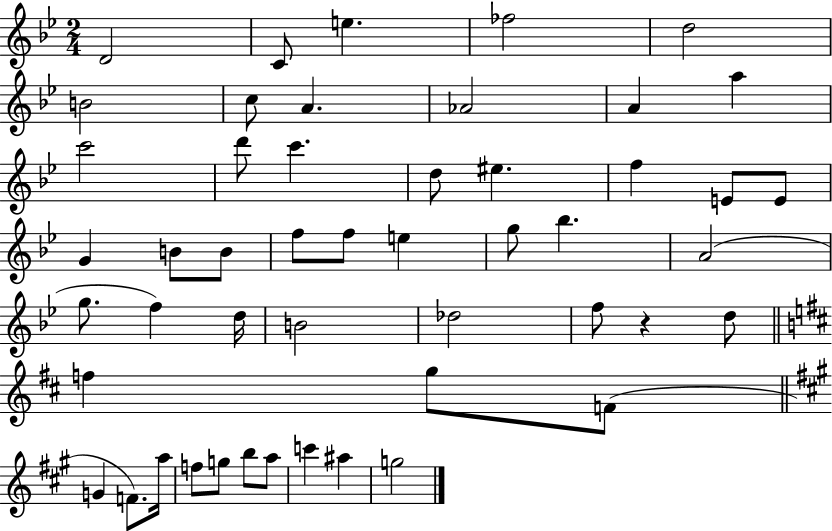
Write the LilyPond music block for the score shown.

{
  \clef treble
  \numericTimeSignature
  \time 2/4
  \key bes \major
  d'2 | c'8 e''4. | fes''2 | d''2 | \break b'2 | c''8 a'4. | aes'2 | a'4 a''4 | \break c'''2 | d'''8 c'''4. | d''8 eis''4. | f''4 e'8 e'8 | \break g'4 b'8 b'8 | f''8 f''8 e''4 | g''8 bes''4. | a'2( | \break g''8. f''4) d''16 | b'2 | des''2 | f''8 r4 d''8 | \break \bar "||" \break \key b \minor f''4 g''8 f'8( | \bar "||" \break \key a \major g'4 f'8.) a''16 | f''8 g''8 b''8 a''8 | c'''4 ais''4 | g''2 | \break \bar "|."
}